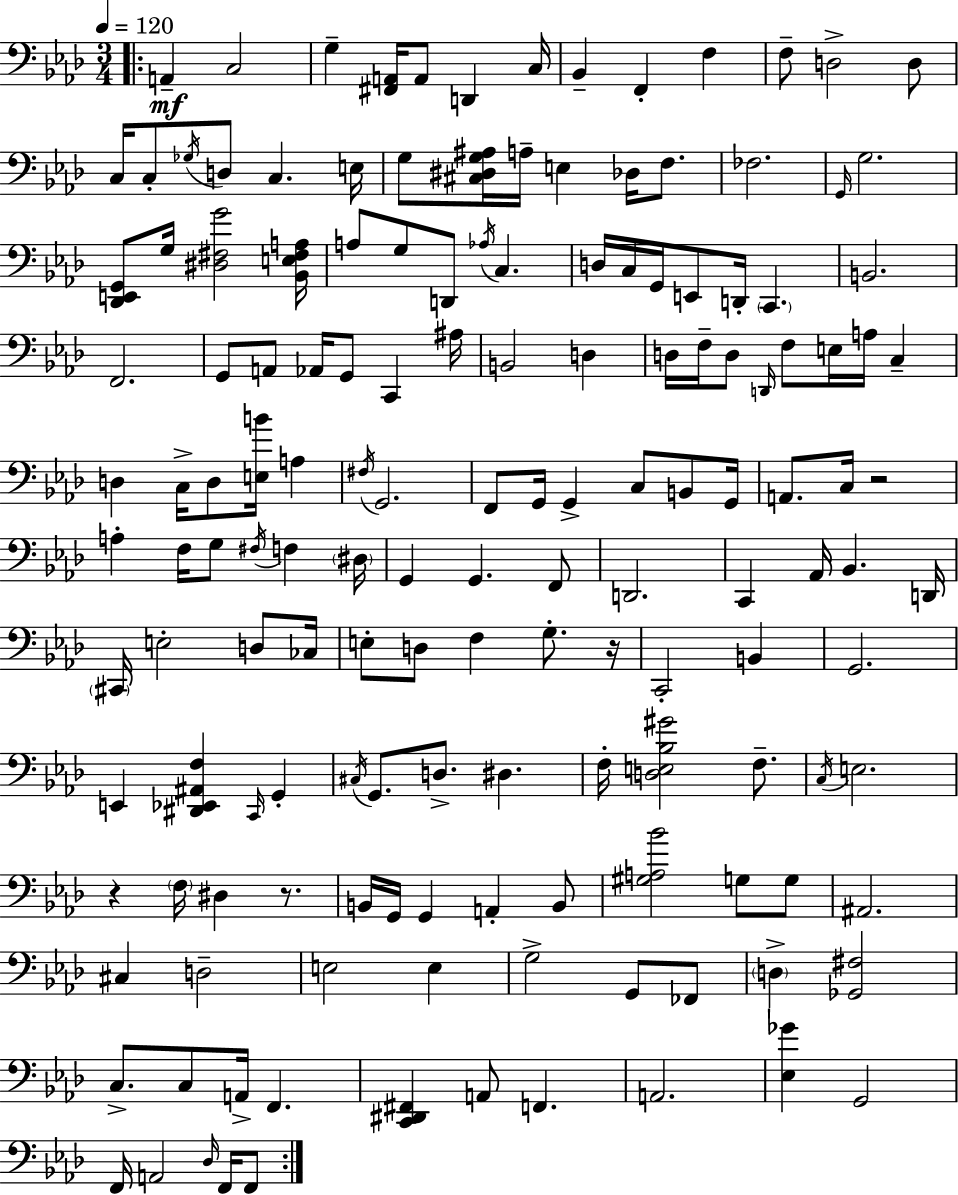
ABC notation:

X:1
T:
M:3/4
L:1/8
Q:1/4=120
K:Ab clef=bass
|: !mf!!tenuto!=A,,2 C,4 | !tenuto!G,2 [^F,,=A,,]/2 =A,, =D,,2 C,/2 | !tenuto!B,,2 .F,,2 F,2 | !tenuto!F, !accent!=D,4 =D, |
C,/2 .C, {/_G,/2} =D, C,3 =E,/2 | G, [^C,^D,G,^A,]/2 !tenuto!=A,/2 =E,2 _D,/2 F,3/2 | _F,6 | {G,,/2} G,6 |
[D,,=E,,G,,] G,/2 [^D,^F,G]4 [B,,=E,^F,=A,]/2 | =A, G, =D,, {/_A,/2} C,3 | =D,/2 C,/2 G,,/2 =E,, .=D,,/2 C,,3 | =B,,6 |
F,,6 | G,, =A,, _A,,/2 G,, C,,2 ^A,/2 | =B,,4 =D,2 | =D,/2 !tenuto!F,/2 =D, {=D,,/2} F, =E,/2 =A,/2 !tenuto!C,2 |
=D,2 !accent!C,/2 =D, [=E,=B]/2 =A,2 | {/^F,/2} G,,6 | F,, G,,/2 !accent!G,,2 C, =B,, G,,/2 | =A,,3/2 C,/2 z4 |
.=A,2 F,/2 G, {/^F,/2} =F,2 ^D,/2 | G,,2 G,,3 F,, | =D,,6 | C,,2 A,,/2 B,,3 =D,,/2 |
^C,,/2 .=E,4 =D, _C,/2 | .=E, =D, F,2 .G,3/2 z/2 | .C,,4 =B,,2 | G,,6 |
=E,,2 [^D,,_E,,^A,,F,]2 {C,,/2} .G,,2 | {/^C,/2} G,,3/2 !accent!=D,3/2 ^D,3 | .F,/2 [=D,=E,B,^G]4 !tenuto!F,3/2 | {/C,/2} =E,6 |
z2 F,/2 ^D,2 z3/2 | =B,,/2 G,,/2 G,,2 .=A,,2 =B,, | [^G,=A,B]4 =G, =G, | ^A,,6 |
^C,2 !tenuto!=D,4 | =E,4 =E,2 | !accent!G,4 G,, _F,, | !accent!=D,2 [_G,,^F,]4 |
!accent!C,3/2 C, !accent!=A,,/2 F,,3 | [C,,^D,,^F,,]2 =A,, =F,,3 | =A,,6 | [E,_G]2 =G,,4 |
F,,/2 =A,,4 {D,/2} F,,/2 F,, :|